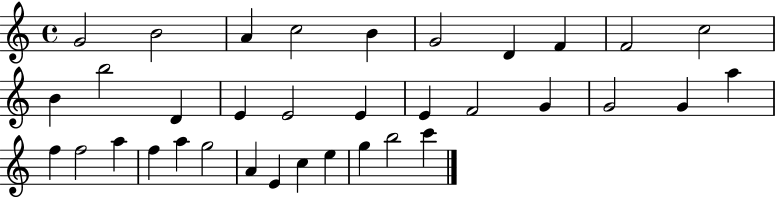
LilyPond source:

{
  \clef treble
  \time 4/4
  \defaultTimeSignature
  \key c \major
  g'2 b'2 | a'4 c''2 b'4 | g'2 d'4 f'4 | f'2 c''2 | \break b'4 b''2 d'4 | e'4 e'2 e'4 | e'4 f'2 g'4 | g'2 g'4 a''4 | \break f''4 f''2 a''4 | f''4 a''4 g''2 | a'4 e'4 c''4 e''4 | g''4 b''2 c'''4 | \break \bar "|."
}